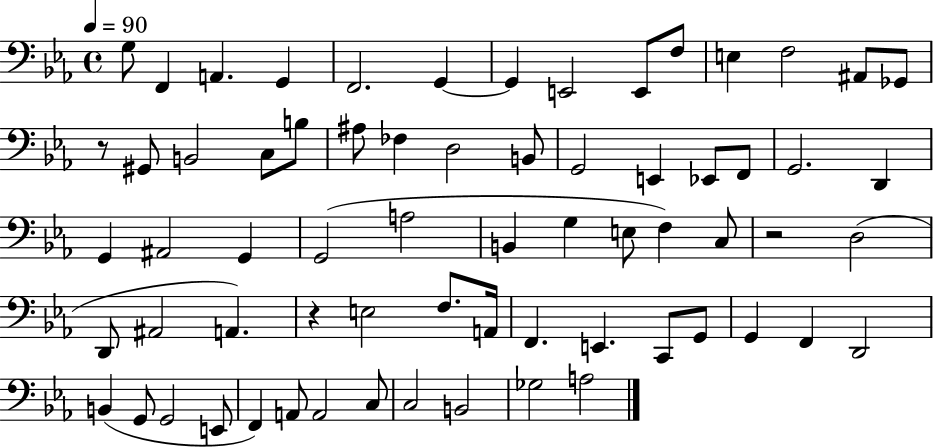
{
  \clef bass
  \time 4/4
  \defaultTimeSignature
  \key ees \major
  \tempo 4 = 90
  g8 f,4 a,4. g,4 | f,2. g,4~ | g,4 e,2 e,8 f8 | e4 f2 ais,8 ges,8 | \break r8 gis,8 b,2 c8 b8 | ais8 fes4 d2 b,8 | g,2 e,4 ees,8 f,8 | g,2. d,4 | \break g,4 ais,2 g,4 | g,2( a2 | b,4 g4 e8 f4) c8 | r2 d2( | \break d,8 ais,2 a,4.) | r4 e2 f8. a,16 | f,4. e,4. c,8 g,8 | g,4 f,4 d,2 | \break b,4( g,8 g,2 e,8 | f,4) a,8 a,2 c8 | c2 b,2 | ges2 a2 | \break \bar "|."
}